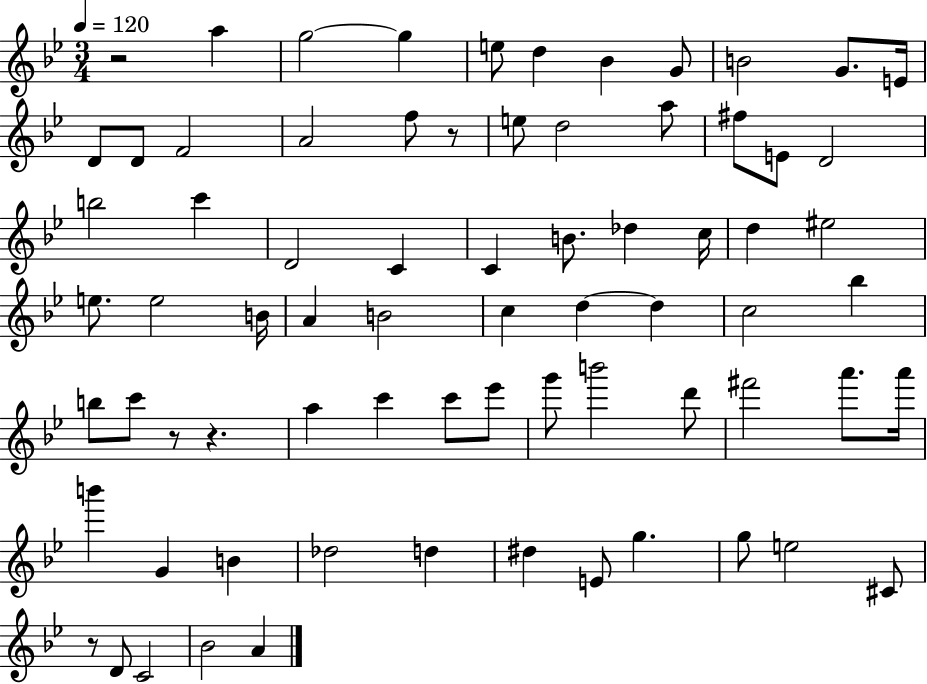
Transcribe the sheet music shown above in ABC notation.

X:1
T:
M:3/4
L:1/8
Q:1/4=120
K:Bb
z4 a2 | g4- g2 | =e d2 B2 G | =B4 G3/2 =E/2 |
D D F4 | A4 f z | =e d4 a | ^f =E D4 |
=b4 c'2 | D4 C2 | C2 =B3/2 _d2 c/2 | d2 ^e4 |
=e3/2 =e4 =B/2 | A2 =B4 | c2 d2- d2 | c4 b2 |
=b c' z z3 | a2 c'2 c' e' | g' =b'4 d' | ^f'4 a'3/2 a'/2 |
=b'2 G2 =B2 | _d4 =d2 | ^d2 =E g3 | g =e4 ^C |
z D C4 | B4 A2 |]